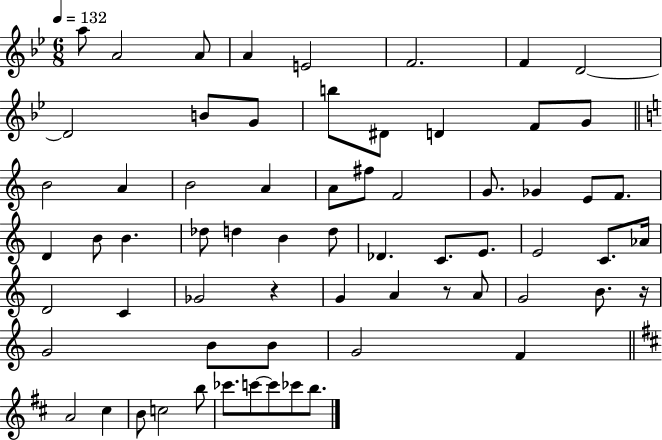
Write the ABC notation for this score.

X:1
T:
M:6/8
L:1/8
Q:1/4=132
K:Bb
a A4 A | A2 =E4 | F6 | F2 D4- |
D4 =B G | =b ^D =D2 F G ||
K:C
B4 A2 | B4 A2 | A ^f =F4 | G3/2 _G2 E F3/2 |
D2 B B3 | _d =d2 B2 =d | _D3 C3/2 E3/2 | E4 C3/2 _A/2 |
D4 C2 | _G4 z2 | G2 A2 z A | G4 B3/2 z/2 |
G4 B B | G4 F2 ||
K:Bm
A4 c2 | B =c4 b | _c'3/2 =c'- =c' _c' b3/2 |]